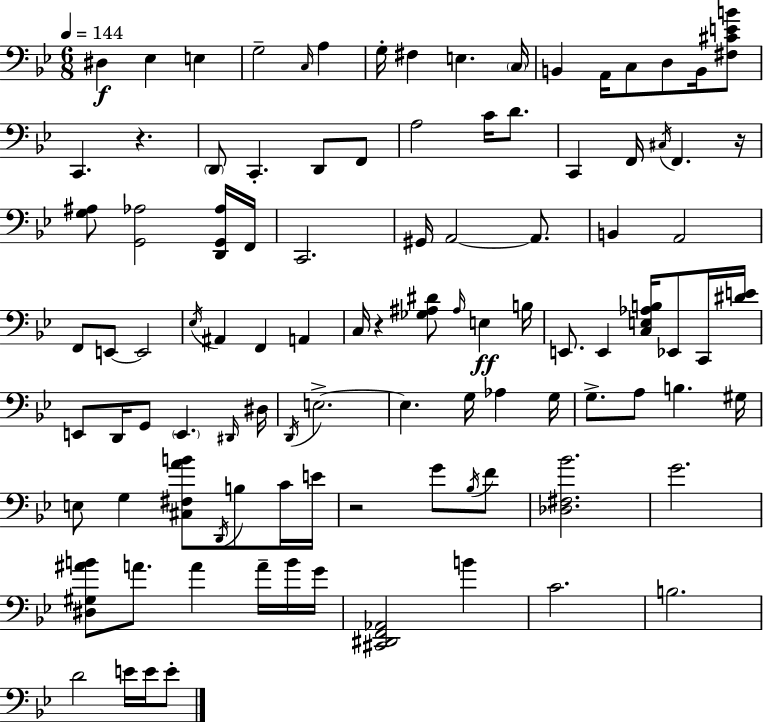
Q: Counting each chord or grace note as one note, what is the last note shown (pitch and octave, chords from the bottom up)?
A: E4